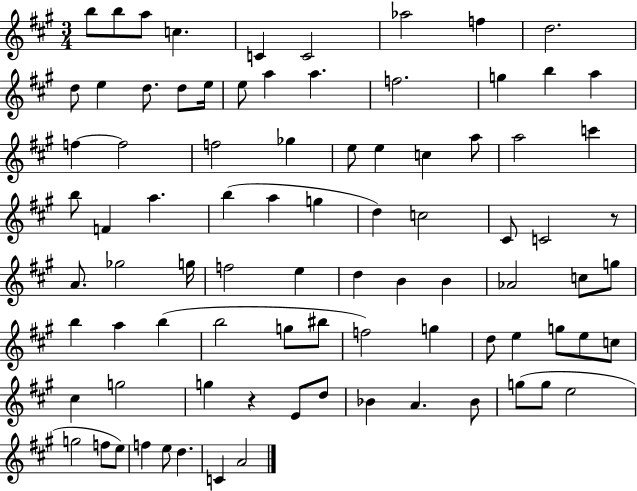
B5/e B5/e A5/e C5/q. C4/q C4/h Ab5/h F5/q D5/h. D5/e E5/q D5/e. D5/e E5/s E5/e A5/q A5/q. F5/h. G5/q B5/q A5/q F5/q F5/h F5/h Gb5/q E5/e E5/q C5/q A5/e A5/h C6/q B5/e F4/q A5/q. B5/q A5/q G5/q D5/q C5/h C#4/e C4/h R/e A4/e. Gb5/h G5/s F5/h E5/q D5/q B4/q B4/q Ab4/h C5/e G5/e B5/q A5/q B5/q B5/h G5/e B#5/e F5/h G5/q D5/e E5/q G5/e E5/e C5/e C#5/q G5/h G5/q R/q E4/e D5/e Bb4/q A4/q. Bb4/e G5/e G5/e E5/h G5/h F5/e E5/e F5/q E5/e D5/q. C4/q A4/h